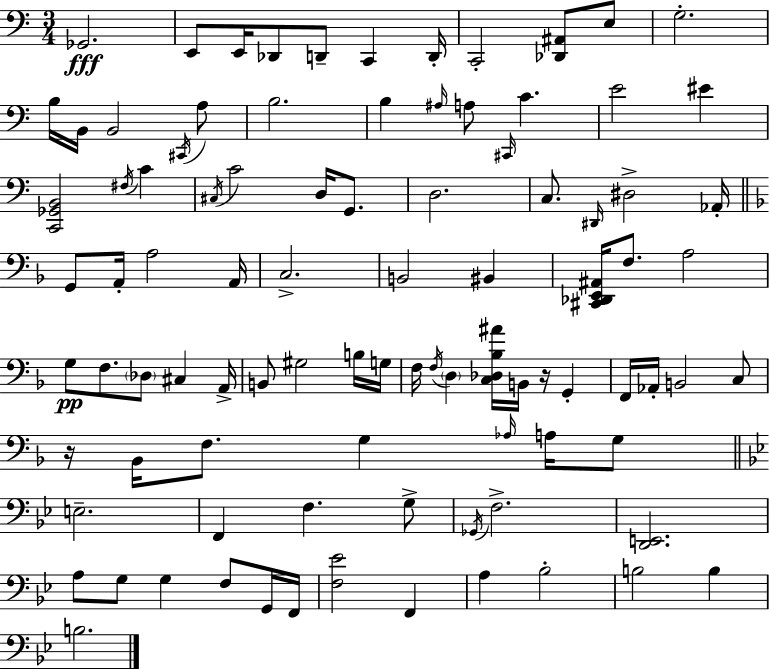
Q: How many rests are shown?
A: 2